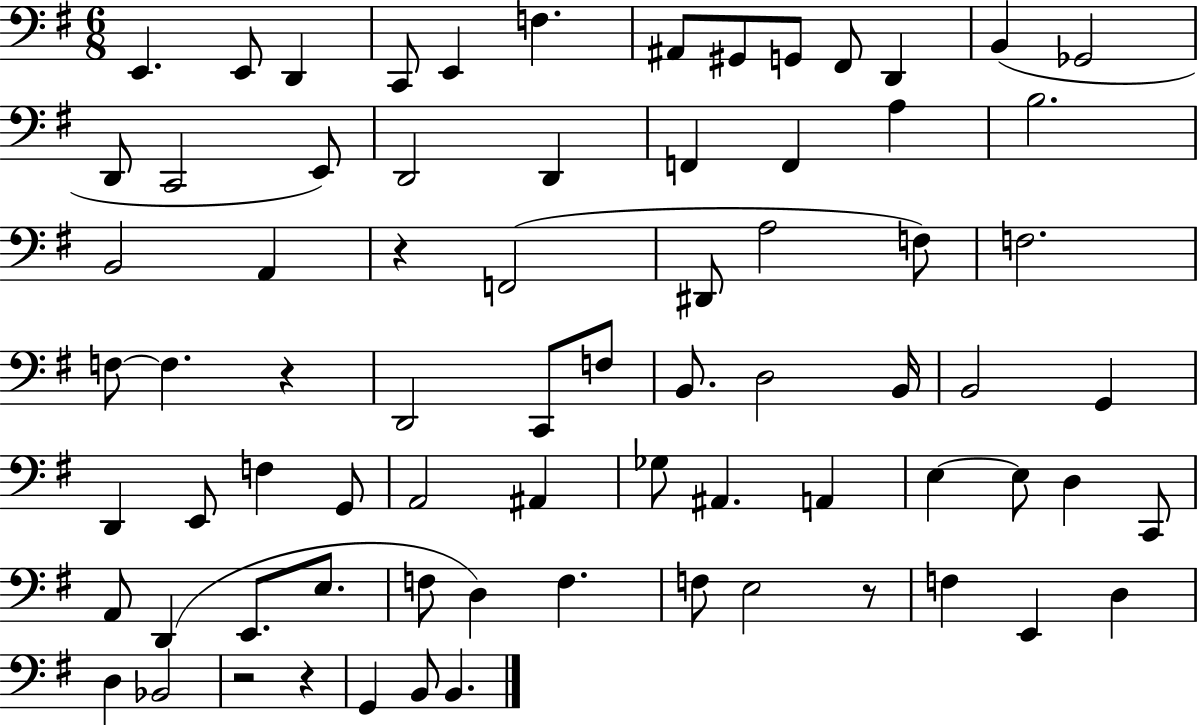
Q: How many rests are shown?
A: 5